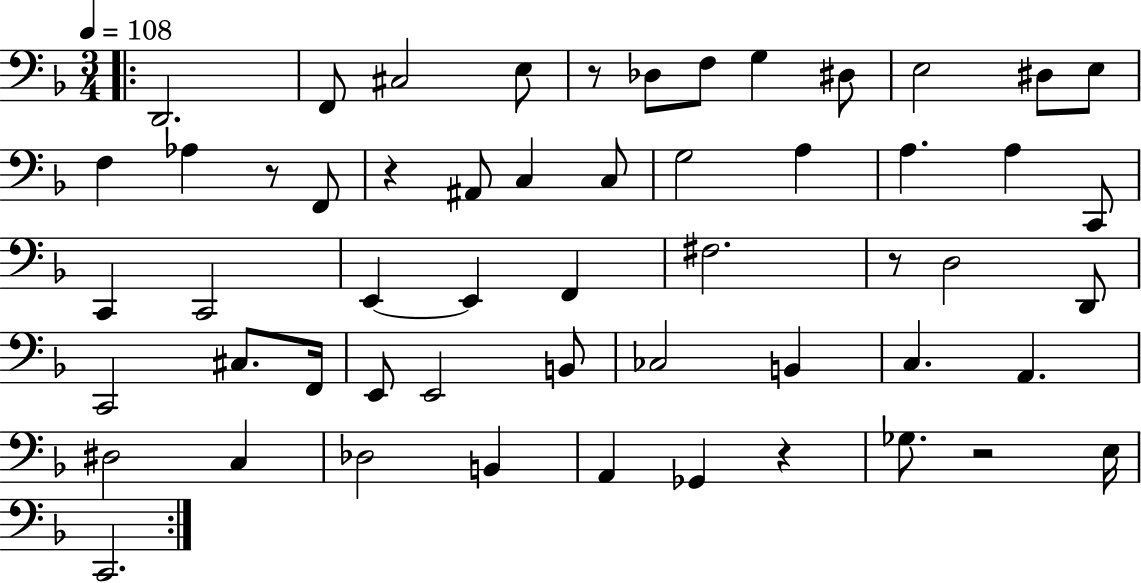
X:1
T:
M:3/4
L:1/8
Q:1/4=108
K:F clef=bass
|: D,,6 | F,, ^C,4 E, | z _D, F, G,2 ^D, | E,4 ^D, E, |
F,2 _A,2 z F,, | z2 ^A,, C,2 C, | G,4 A,2 | A,3 A,2 C,, |
C,,2 C,,4 | E,,2- E,,2 F,,2 | ^F,6 | z D,4 D,, |
C,,4 ^C,3/2 F,,/2 | E,, E,,4 =B,, | _C,4 =B,,2 | C,3 A,,3 |
^D,4 C,2 | _D,4 =B,,2 | A,,2 _G,,2 z2 | _G,3/2 z4 E,/2 |
C,,6 :|